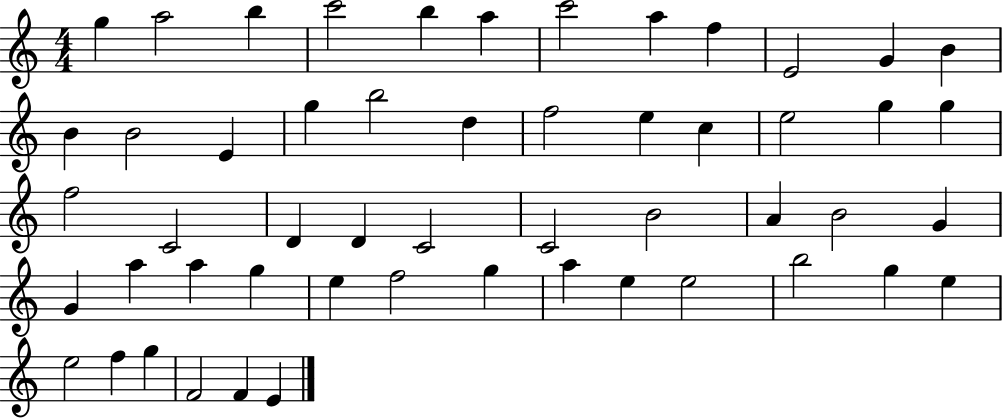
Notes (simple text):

G5/q A5/h B5/q C6/h B5/q A5/q C6/h A5/q F5/q E4/h G4/q B4/q B4/q B4/h E4/q G5/q B5/h D5/q F5/h E5/q C5/q E5/h G5/q G5/q F5/h C4/h D4/q D4/q C4/h C4/h B4/h A4/q B4/h G4/q G4/q A5/q A5/q G5/q E5/q F5/h G5/q A5/q E5/q E5/h B5/h G5/q E5/q E5/h F5/q G5/q F4/h F4/q E4/q